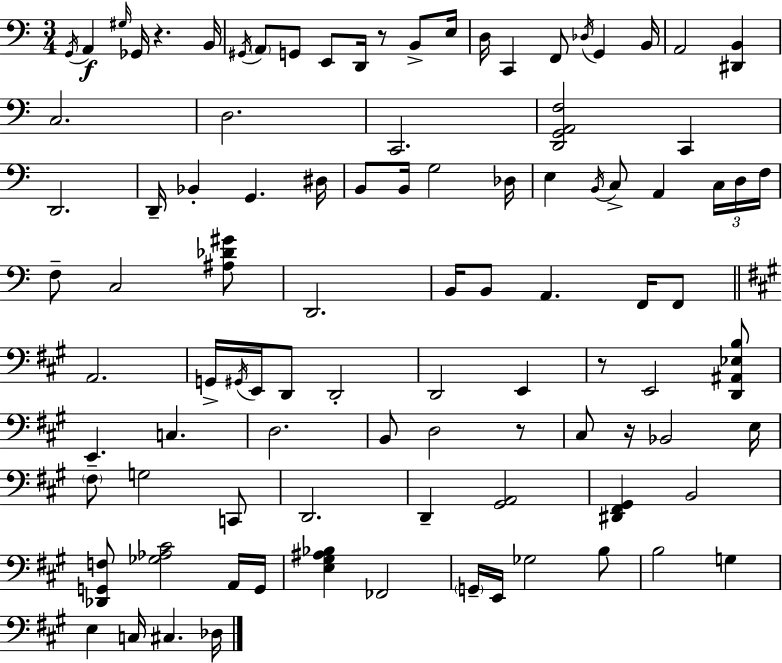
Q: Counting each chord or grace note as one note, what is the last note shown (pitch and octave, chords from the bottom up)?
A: Db3